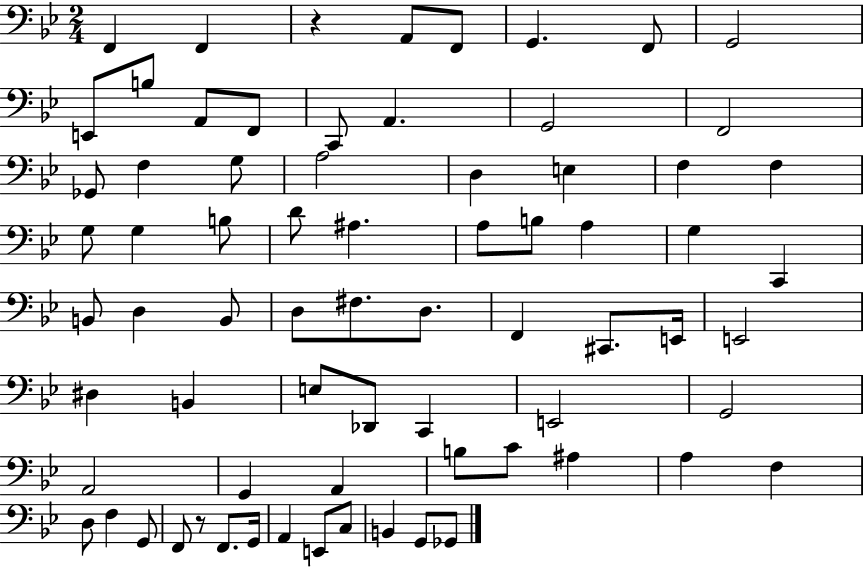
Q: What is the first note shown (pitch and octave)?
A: F2